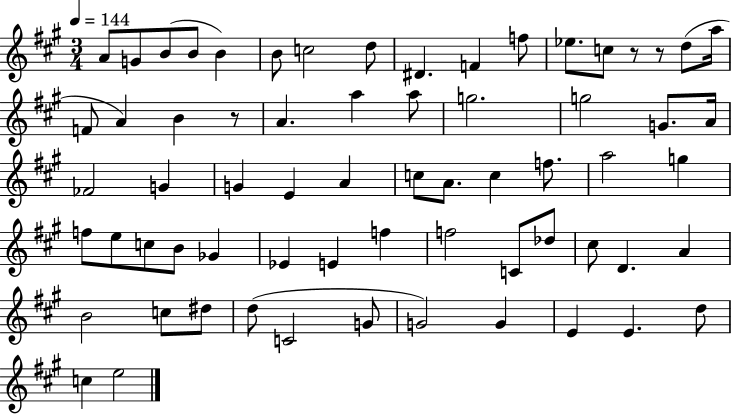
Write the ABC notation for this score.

X:1
T:
M:3/4
L:1/8
Q:1/4=144
K:A
A =G (B B B2) | B =c4 d | ^D3 =F2 =f | _e3/2 =c z z (d a/2 |
=F A2) B2 z | A3 a2 a | =g6 | =g4 =G3/2 A/2 |
_F4 =G2 | =G2 E2 A2 | =c A3/2 =c2 =f3/2 | a4 =g2 |
=f e =c B _G2 | _E2 =E2 =f2 | =f4 =C _d | c D3 A2 |
B4 =c ^d | (d =C4 =G | =G4) =G2 | E2 E3 d |
=c2 e4 |]